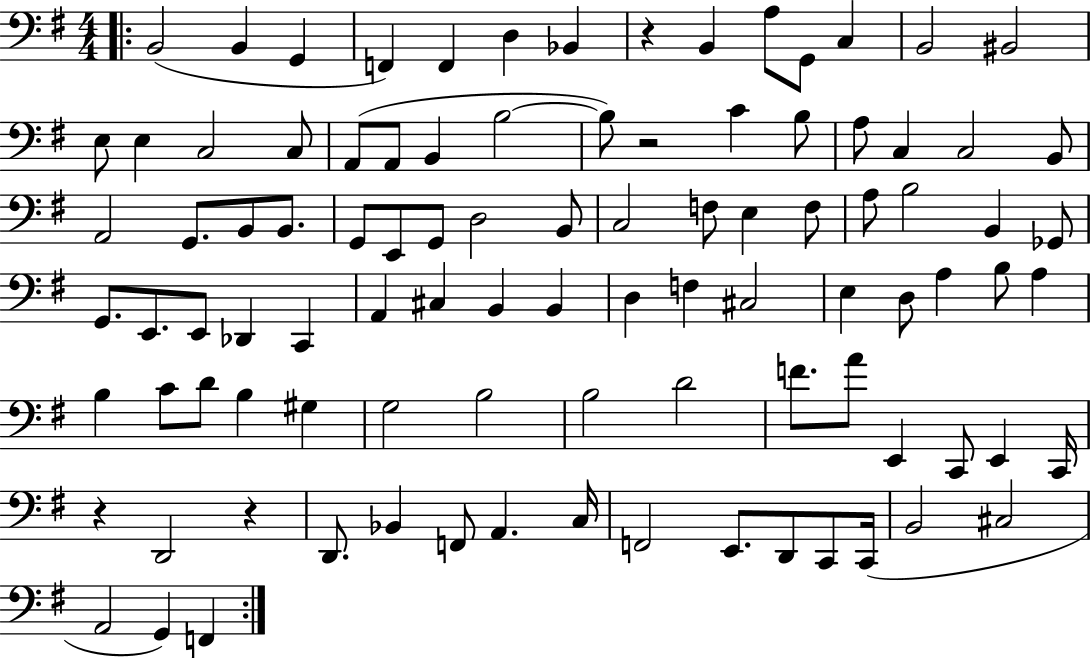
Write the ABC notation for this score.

X:1
T:
M:4/4
L:1/8
K:G clef=bass
|: (B,,4 B,,2 G,,2 | =F,,2) =F,,2 D,2 _B,,2 | z2 B,,2 A, G,, C,2 | B,,4 ^B,,4 |
E, E,2 C,4 C, | (A,, A,, B,,2 B,4- | B,) z4 C2 B, | A, C,2 C,4 B,, |
A,,4 G,,3/2 B,, B,,3/2 | G,, E,, G,, D,4 B,, | C,4 =F, E,2 =F, | A, B,4 B,,2 _G,, |
G,,3/2 E,,3/2 E,, _D,,2 C,,2 | A,,2 ^C,2 B,,2 B,,2 | D,2 =F,2 ^C,4 | E,2 D, A,2 B, A,2 |
B,2 C D B,2 ^G,2 | G,4 B,4 | B,4 D4 | =F3/2 A E,,2 C,, E,,2 C,,/2 |
z2 D,,4 z2 | D,,3/2 _B,,2 =F,, A,,3 C,/2 | =F,,4 E,,3/2 D,, C,, (C,,/2 | B,,4 ^C,4 |
A,,4 G,,2) =F,,2 :|